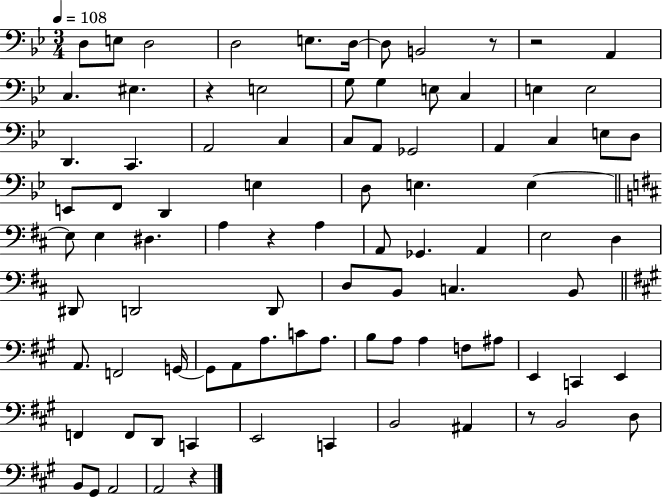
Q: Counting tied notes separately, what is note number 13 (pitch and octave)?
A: G3